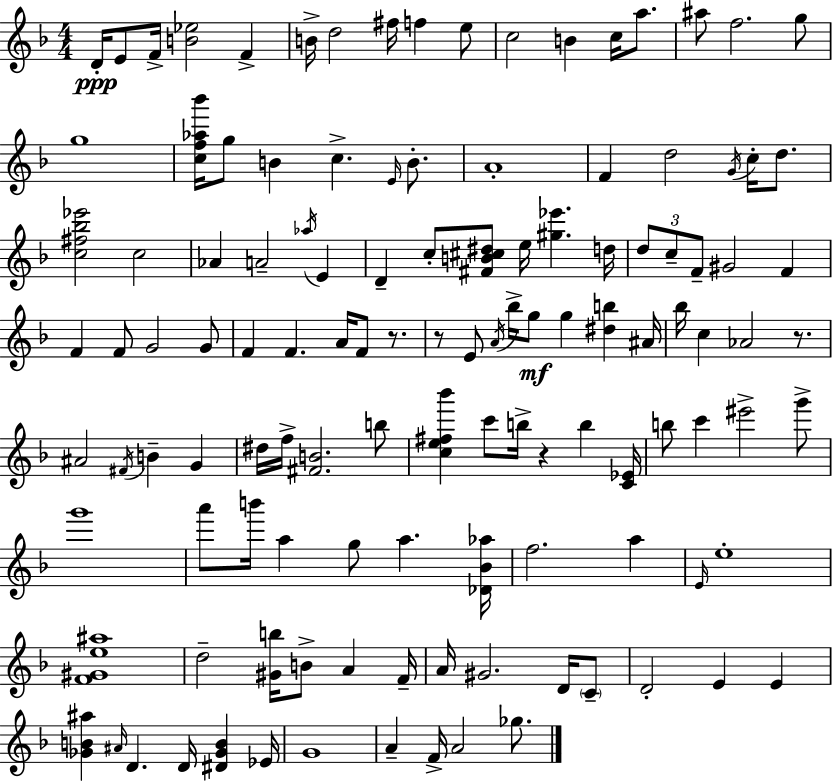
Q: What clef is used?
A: treble